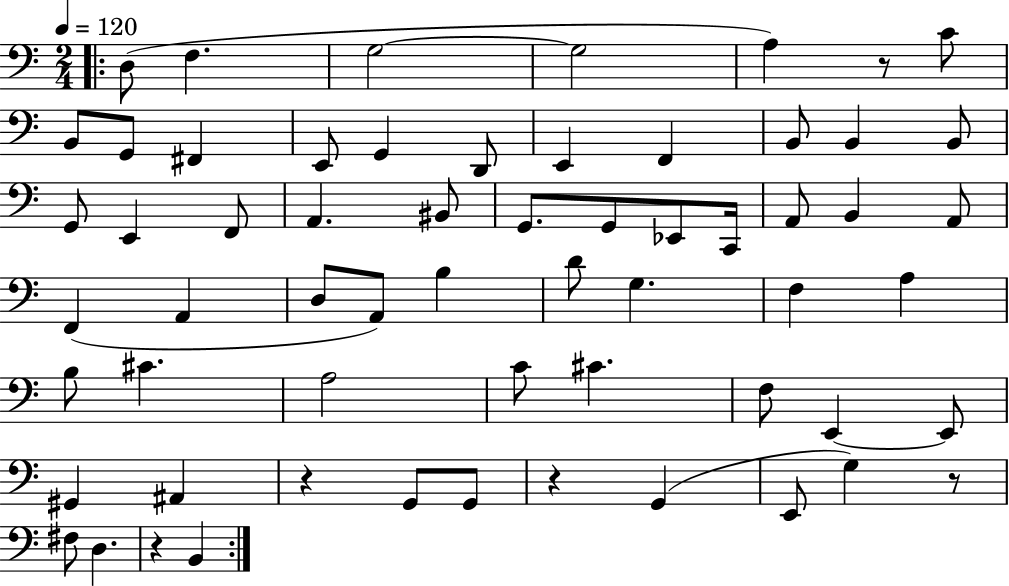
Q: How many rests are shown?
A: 5